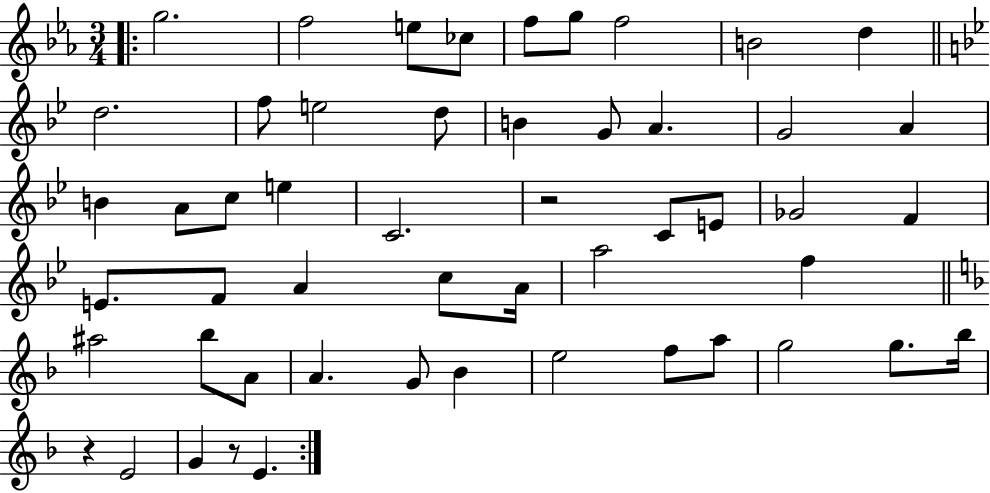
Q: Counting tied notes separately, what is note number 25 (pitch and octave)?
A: E4